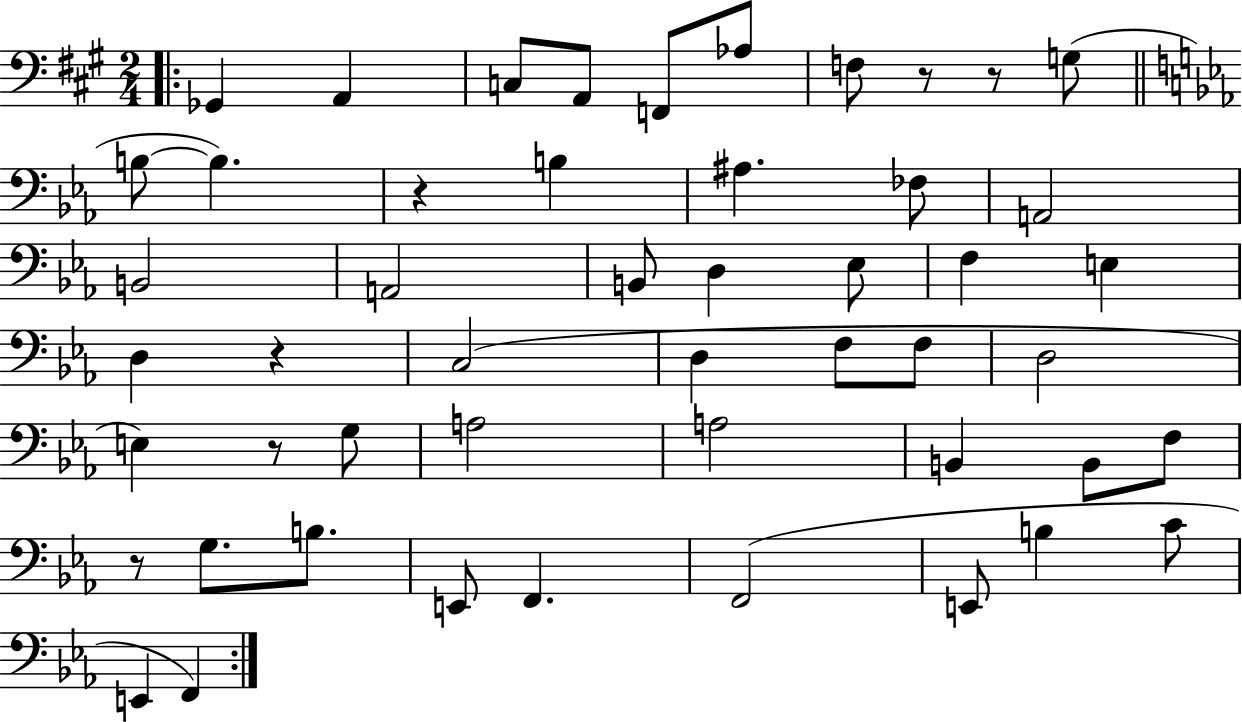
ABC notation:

X:1
T:
M:2/4
L:1/8
K:A clef=bass
|: _G,,2 A,,2 | =C, A,, =F,, _A, | =F, z z (=G, ||
K:Eb clef=bass
=B,- =B,3) | z2 =B,2 | ^A,3 _F, | =A,,4 |
=B,,4 | =A,,4 | =B,, D,2 E, | F,2 =E,2 |
D,2 z2 | (C,4 | D,2 F, F, | D,4 |
=E,2) z G, | =A,4 | =A,4 | =B,,2 =B,, F, |
z G,3/2 =B,3/2 | =E,, F,,3 | (F,,4 | =E,, =B,2 C |
=E,,2 F,,2) :|